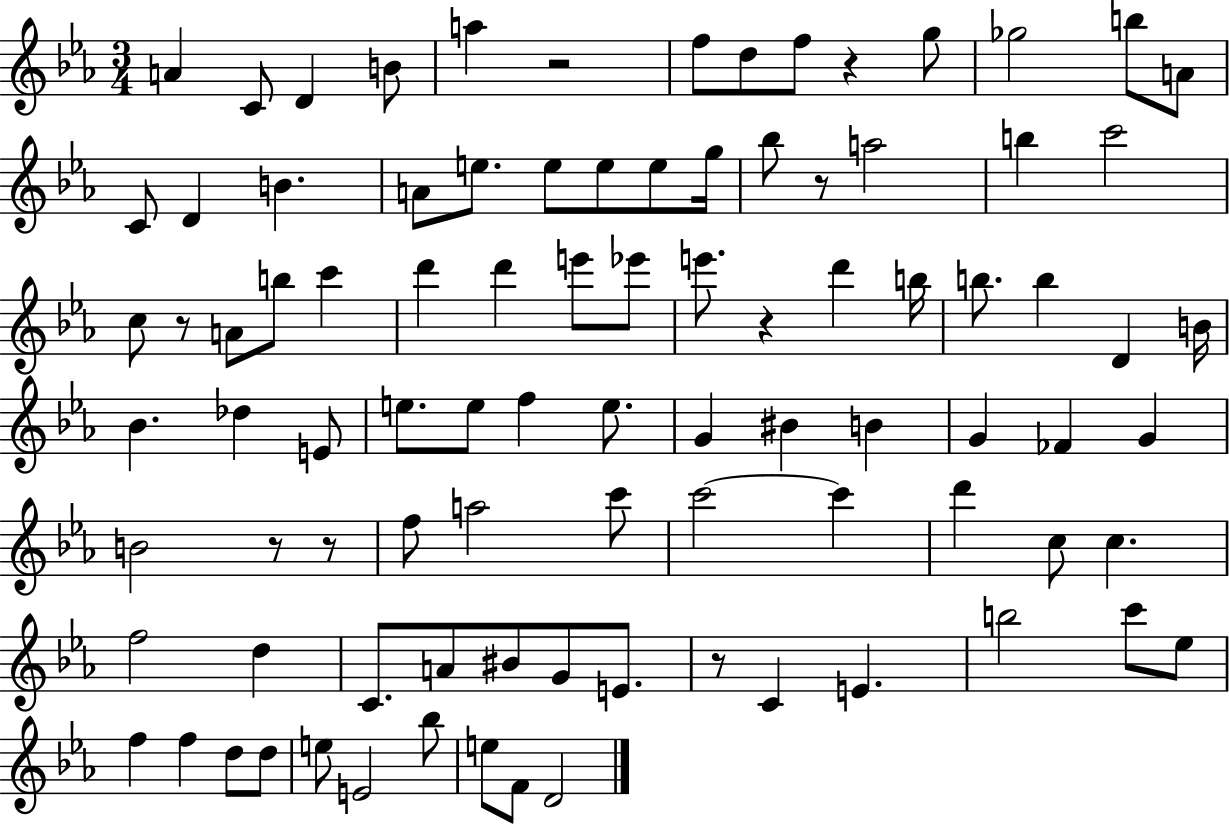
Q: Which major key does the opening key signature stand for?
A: Eb major